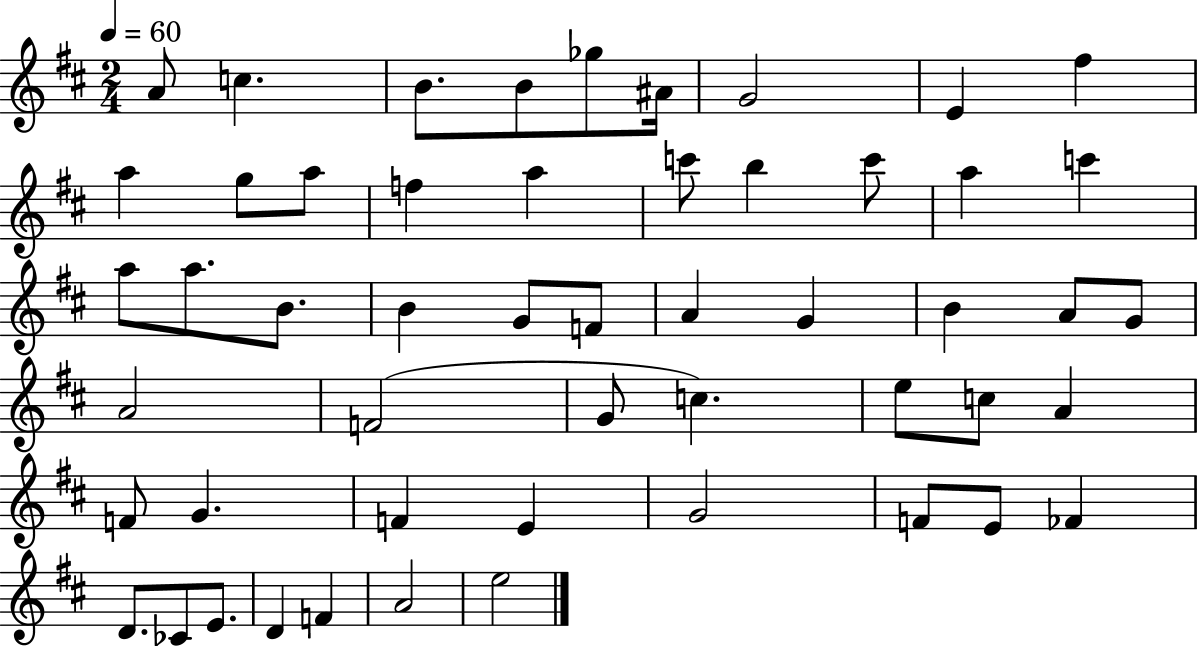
{
  \clef treble
  \numericTimeSignature
  \time 2/4
  \key d \major
  \tempo 4 = 60
  a'8 c''4. | b'8. b'8 ges''8 ais'16 | g'2 | e'4 fis''4 | \break a''4 g''8 a''8 | f''4 a''4 | c'''8 b''4 c'''8 | a''4 c'''4 | \break a''8 a''8. b'8. | b'4 g'8 f'8 | a'4 g'4 | b'4 a'8 g'8 | \break a'2 | f'2( | g'8 c''4.) | e''8 c''8 a'4 | \break f'8 g'4. | f'4 e'4 | g'2 | f'8 e'8 fes'4 | \break d'8. ces'8 e'8. | d'4 f'4 | a'2 | e''2 | \break \bar "|."
}